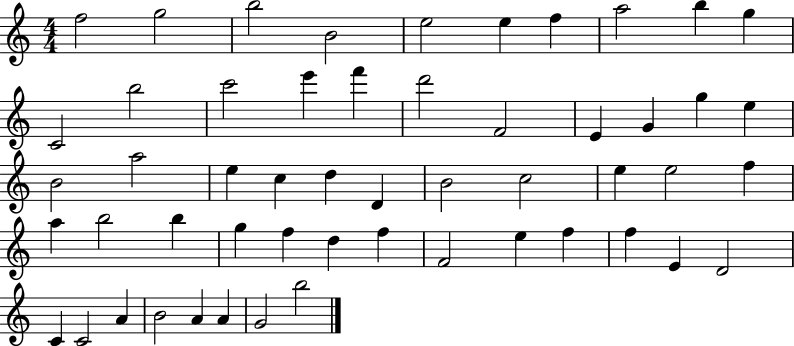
X:1
T:
M:4/4
L:1/8
K:C
f4 g4 | b4 B4 | e4 e2 f2 | a4 b2 g2 |
C4 b4 | c'4 e'2 f'2 | d'4 F4 | E2 G2 g2 e2 |
B4 a4 | e2 c2 d2 D2 | B4 c4 | e2 e4 f2 |
a2 b4 b2 | g2 f2 d2 f2 | F4 e2 f2 | f2 E2 D4 |
C2 C4 A2 | B4 A2 A2 | G4 b4 |]